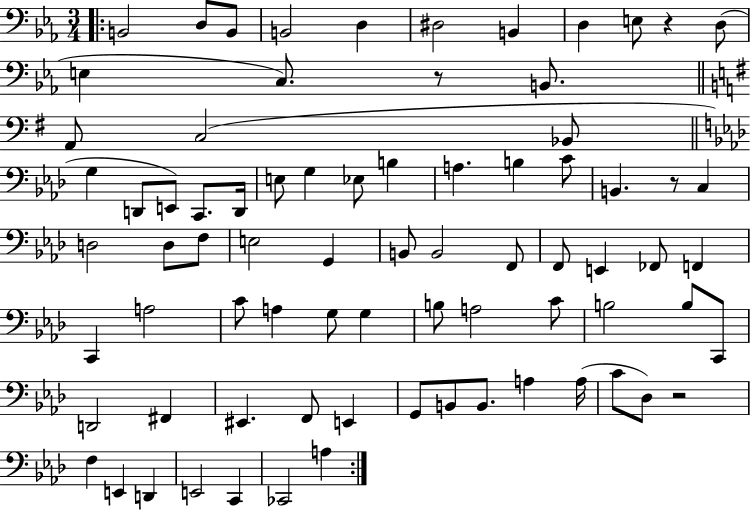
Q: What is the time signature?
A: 3/4